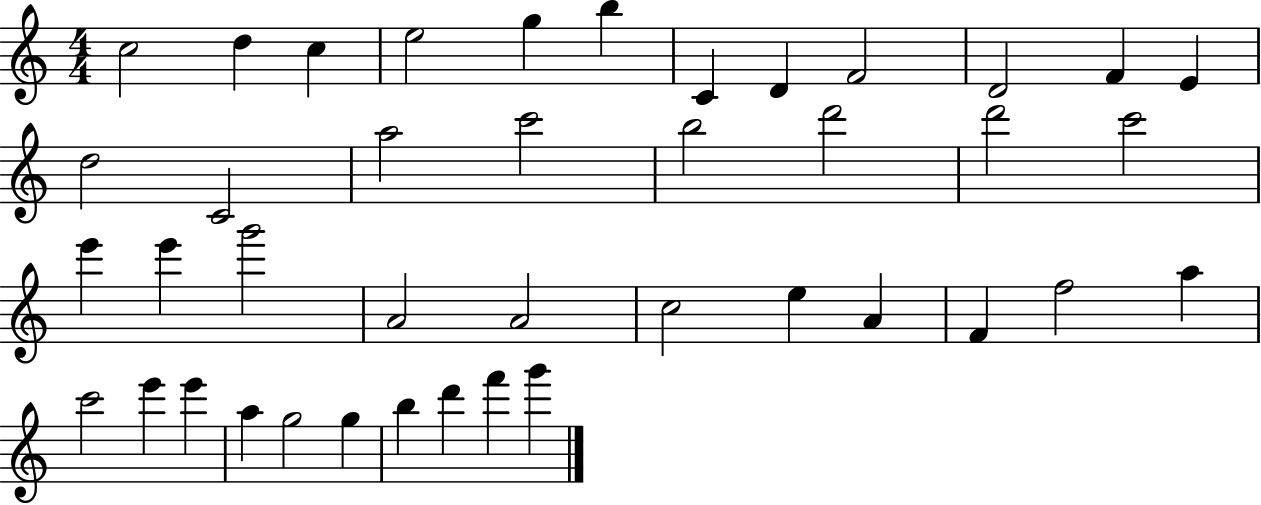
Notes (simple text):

C5/h D5/q C5/q E5/h G5/q B5/q C4/q D4/q F4/h D4/h F4/q E4/q D5/h C4/h A5/h C6/h B5/h D6/h D6/h C6/h E6/q E6/q G6/h A4/h A4/h C5/h E5/q A4/q F4/q F5/h A5/q C6/h E6/q E6/q A5/q G5/h G5/q B5/q D6/q F6/q G6/q